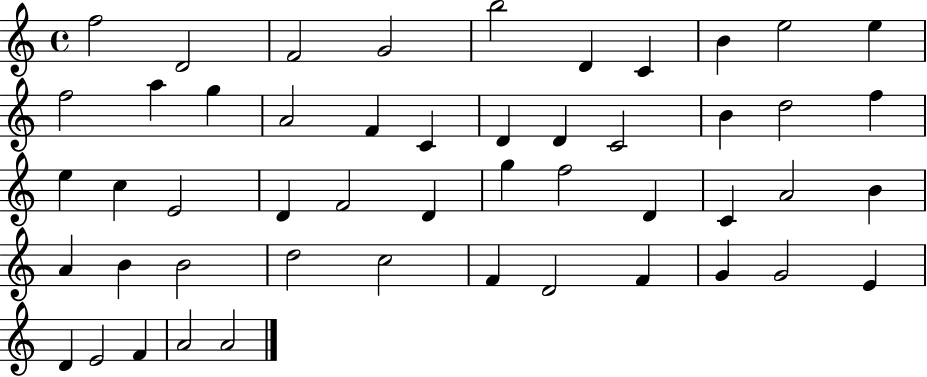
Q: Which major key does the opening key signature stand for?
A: C major